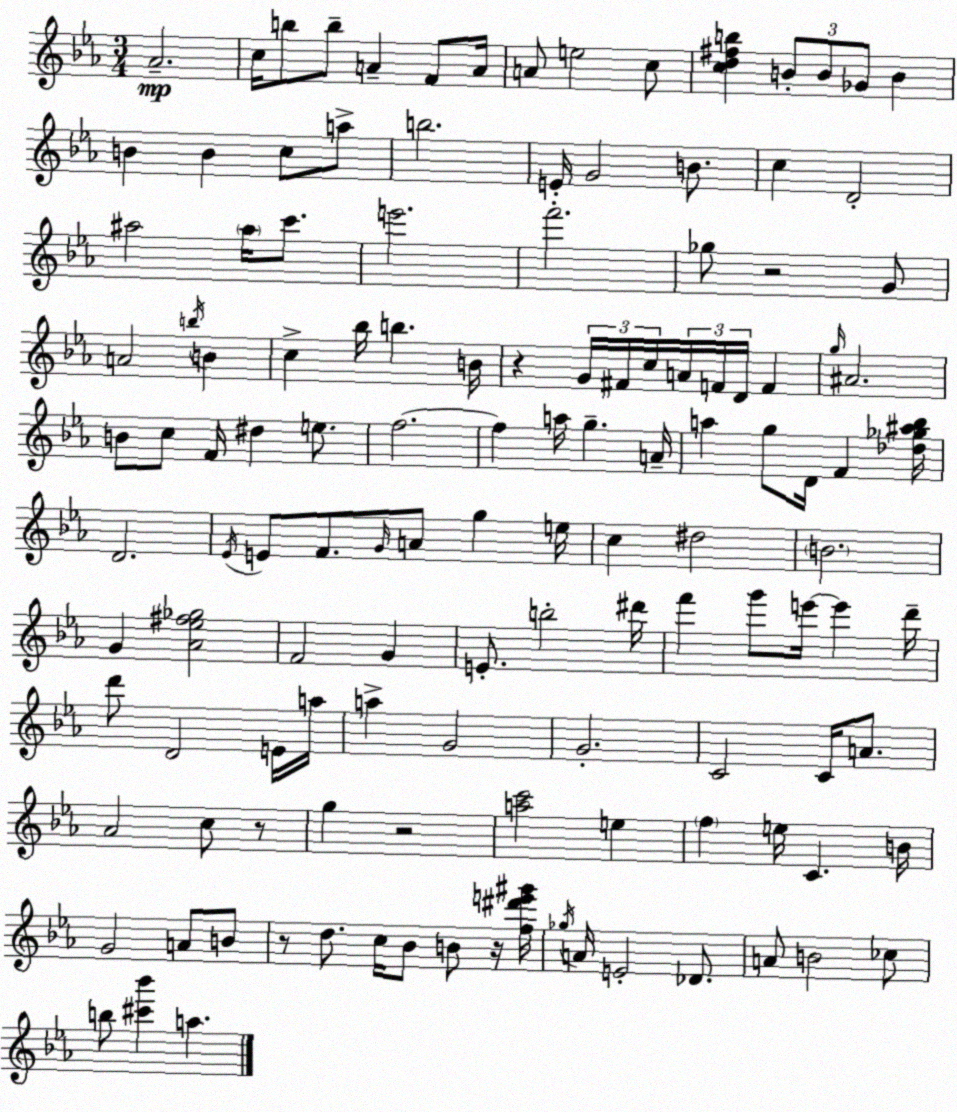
X:1
T:
M:3/4
L:1/8
K:Cm
!mp!!tenuto!A6 | c/2 =b !tenuto!=b !tenuto!=A2 F =A/2 | =A =e4 c | [cd^f=b]2 (3.=B =B _G =B2 |
=B2 =B2 c !accent!=a | =b6 | .=E/2 G4 =B3/2 | c2 .D4 |
^a4 ^a/2 c'3/2 | =e'6 | .f'6 | _g z4 =G |
=A4 {/=b/2} =B2 | !accent!c2 b/2 =b3 =B/2 | z2 (3G/2 ^F/2 c/2 (3=A/2 =F/2 D/2 =F2 | {g/2} ^A6 |
=B c F/2 ^d2 =e3/2 | f6- | f2 =a/2 !tenuto!g3 !tenuto!=A/2 | =a2 g D/2 F2 [_d_g^ab]/2 |
D6 | {/E/2} =E F3/2 {G/2} =A g2 =e/2 | c2 ^d4 | =B6 |
G2 [Ae^f_g]4 | F4 G2 | .=E3/2 .=b4 ^d'/2 | f'2 g' =e'/2- =e'2 !tenuto!d'/2 |
d' D4 =E/2 =a/2 | !accent!=a2 G4 | .G6 | C4 C/2 =A3/2 |
A4 c z | g2 z4 | [=ac']4 =e2 | f2 =e/2 C3 =B/2 |
G4 =A =B | z d3/2 c/2 B =B z/2 [f^d'=e'^g']/2 | {/_g/2} =A/2 .=E4 _D3/2 | =A =B4 _c |
=b [^c'_b']2 =a3 |]